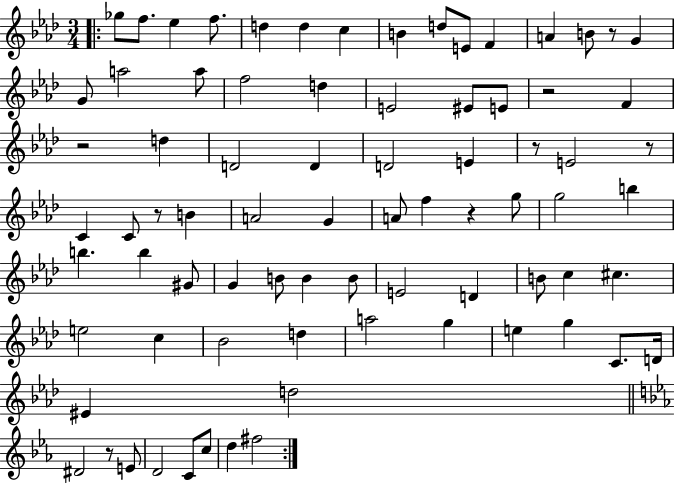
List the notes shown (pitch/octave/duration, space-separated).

Gb5/e F5/e. Eb5/q F5/e. D5/q D5/q C5/q B4/q D5/e E4/e F4/q A4/q B4/e R/e G4/q G4/e A5/h A5/e F5/h D5/q E4/h E#4/e E4/e R/h F4/q R/h D5/q D4/h D4/q D4/h E4/q R/e E4/h R/e C4/q C4/e R/e B4/q A4/h G4/q A4/e F5/q R/q G5/e G5/h B5/q B5/q. B5/q G#4/e G4/q B4/e B4/q B4/e E4/h D4/q B4/e C5/q C#5/q. E5/h C5/q Bb4/h D5/q A5/h G5/q E5/q G5/q C4/e. D4/s E#4/q D5/h D#4/h R/e E4/e D4/h C4/e C5/e D5/q F#5/h